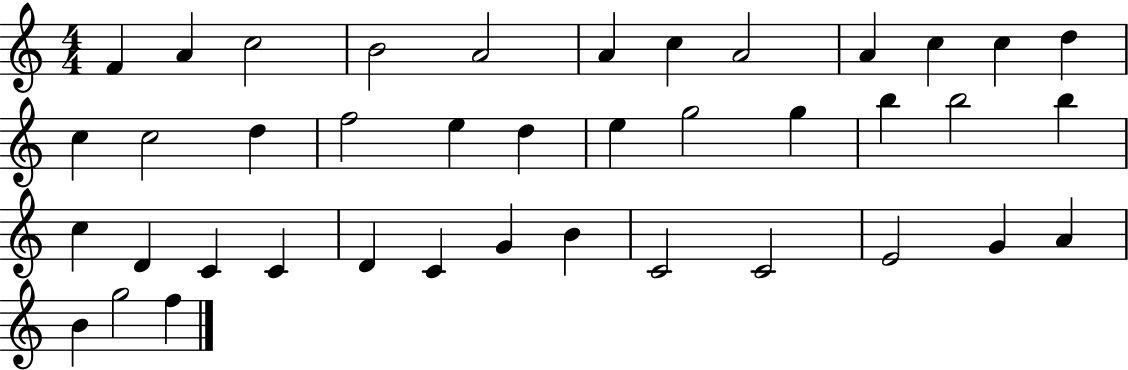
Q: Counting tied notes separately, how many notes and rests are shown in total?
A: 40